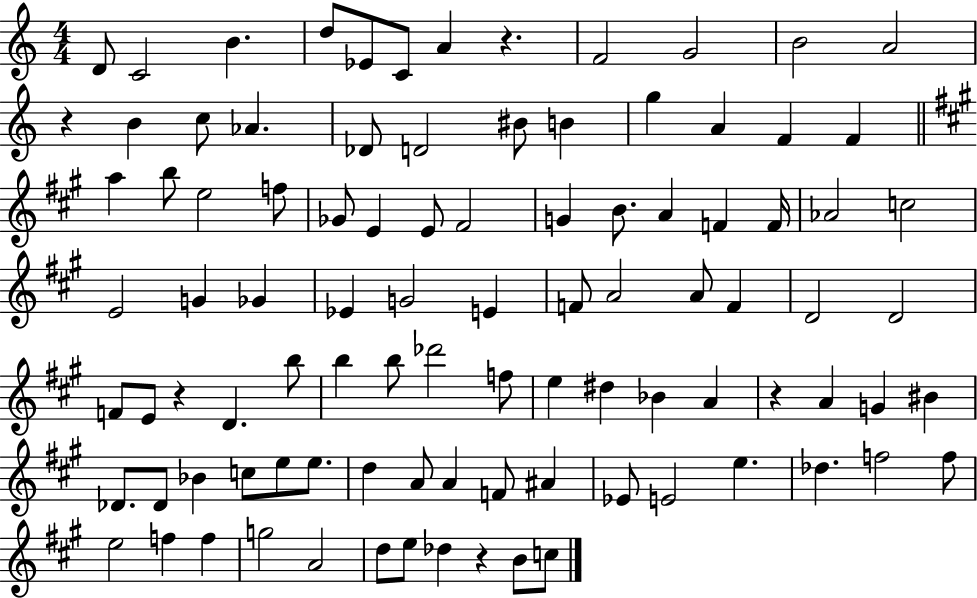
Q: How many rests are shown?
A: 5